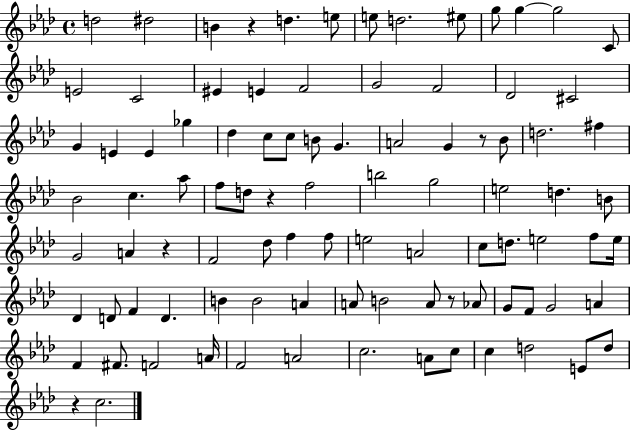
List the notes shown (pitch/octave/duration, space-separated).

D5/h D#5/h B4/q R/q D5/q. E5/e E5/e D5/h. E#5/e G5/e G5/q G5/h C4/e E4/h C4/h E#4/q E4/q F4/h G4/h F4/h Db4/h C#4/h G4/q E4/q E4/q Gb5/q Db5/q C5/e C5/e B4/e G4/q. A4/h G4/q R/e Bb4/e D5/h. F#5/q Bb4/h C5/q. Ab5/e F5/e D5/e R/q F5/h B5/h G5/h E5/h D5/q. B4/e G4/h A4/q R/q F4/h Db5/e F5/q F5/e E5/h A4/h C5/e D5/e. E5/h F5/e E5/s Db4/q D4/e F4/q D4/q. B4/q B4/h A4/q A4/e B4/h A4/e R/e Ab4/e G4/e F4/e G4/h A4/q F4/q F#4/e. F4/h A4/s F4/h A4/h C5/h. A4/e C5/e C5/q D5/h E4/e D5/e R/q C5/h.